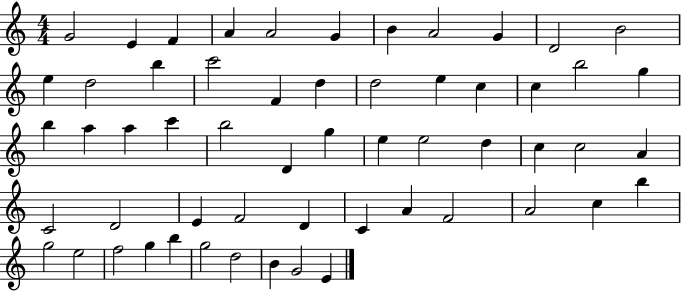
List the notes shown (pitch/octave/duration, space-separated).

G4/h E4/q F4/q A4/q A4/h G4/q B4/q A4/h G4/q D4/h B4/h E5/q D5/h B5/q C6/h F4/q D5/q D5/h E5/q C5/q C5/q B5/h G5/q B5/q A5/q A5/q C6/q B5/h D4/q G5/q E5/q E5/h D5/q C5/q C5/h A4/q C4/h D4/h E4/q F4/h D4/q C4/q A4/q F4/h A4/h C5/q B5/q G5/h E5/h F5/h G5/q B5/q G5/h D5/h B4/q G4/h E4/q